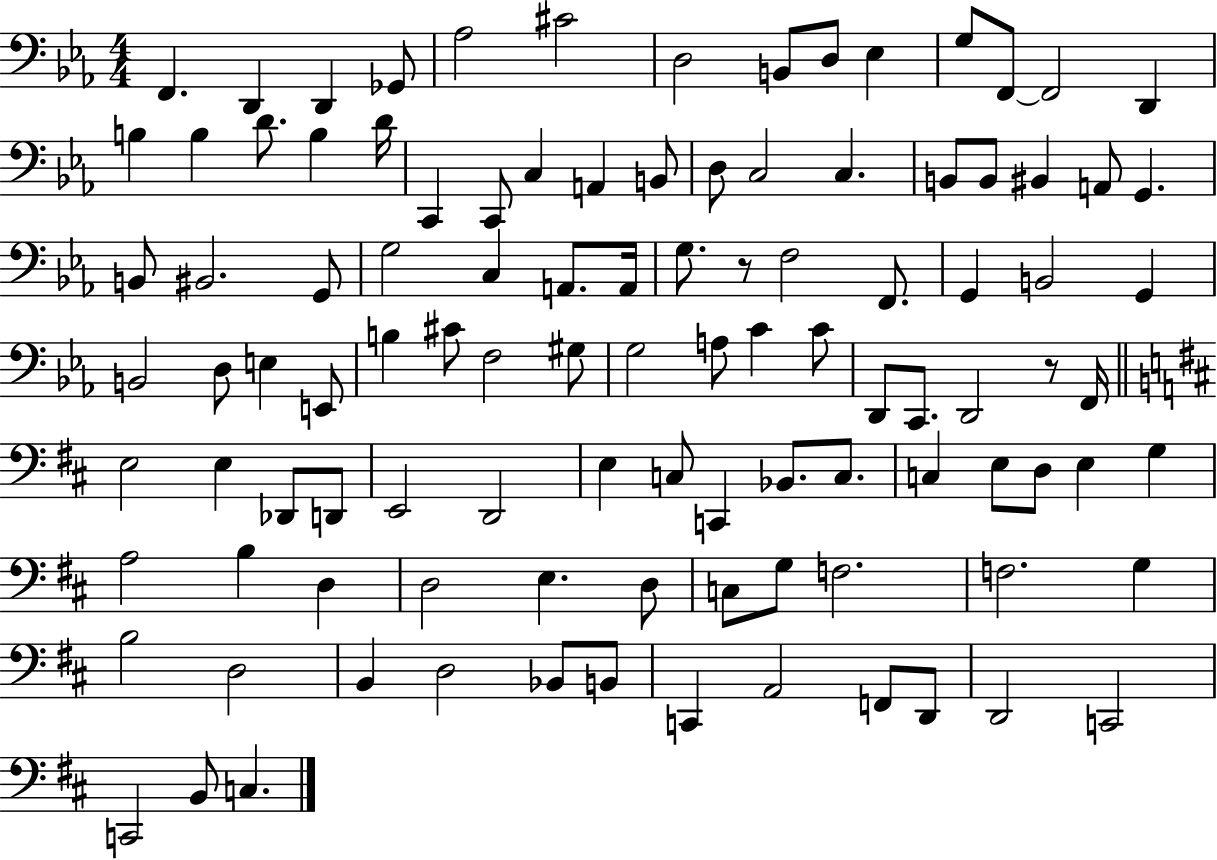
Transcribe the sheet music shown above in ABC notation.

X:1
T:
M:4/4
L:1/8
K:Eb clef=bass
F,,3 D,,2 D,,2 _G,, | A,4 ^C4 | D,4 =B,, D, E,2 | G, F,,- F,,4 D,,2 |
=B,2 =B,2 D3/2 =B,2 D/2 | C,,2 C,, C,2 =A,,2 =B,, | D, C,4 C,3 | =B,, =B,, ^B,,2 =A,, G,,3 |
=B,, ^B,,6 G,, | G,4 C,2 =A,,3/2 =A,,/2 | G,3/2 z F,4 F,,3/2 | G,,2 =B,,4 G,,2 |
=B,,4 D, =E,2 =E,, | =B,2 ^C F,4 ^G, | G,4 =A, C2 C | D,, C,,3/2 D,,4 z F,,/2 ||
K:D clef=bass
E,4 E,2 _D,, =D,, | E,,4 D,,4 | E,2 =C, =C,,2 _B,,3/2 =C,3/2 | =C,2 E, D, E,2 G,2 |
A,4 B,2 D,2 | D,4 E,3 D, | =C, G, =F,6 | =F,6 G,2 |
B,4 D,4 | B,,2 D,4 _B,, =B,, | =C,,2 A,,4 =F,, D,, | D,,4 =C,,4 |
=C,,4 B,, =C,3 |]